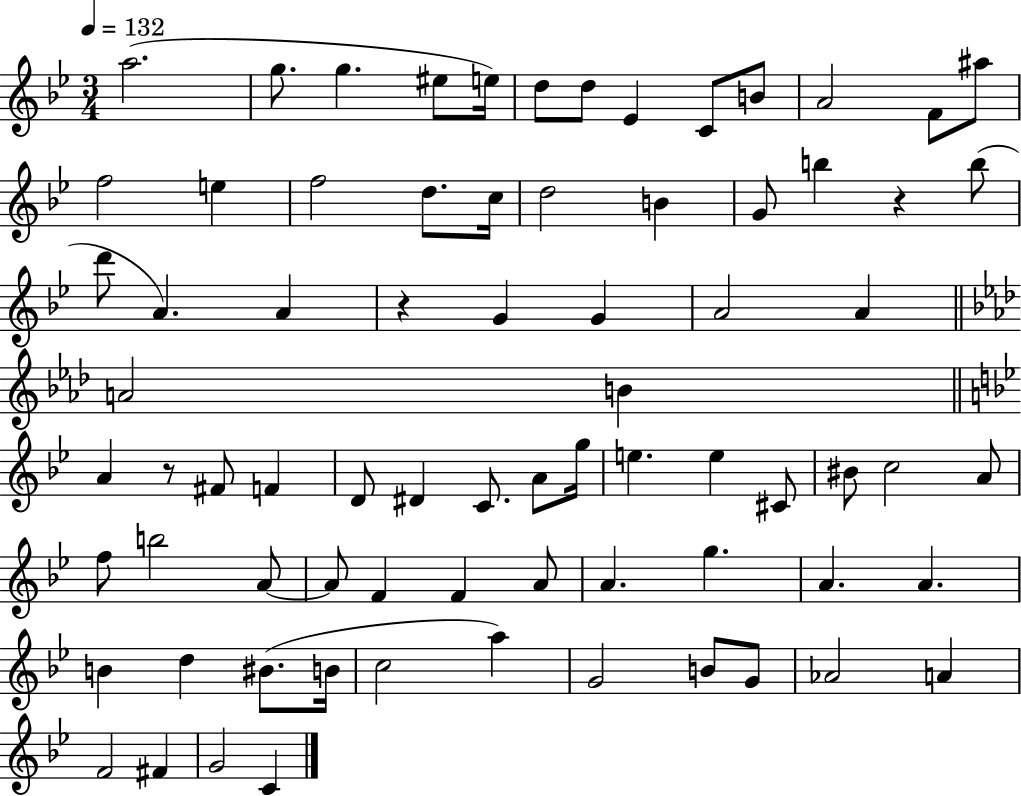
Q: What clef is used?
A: treble